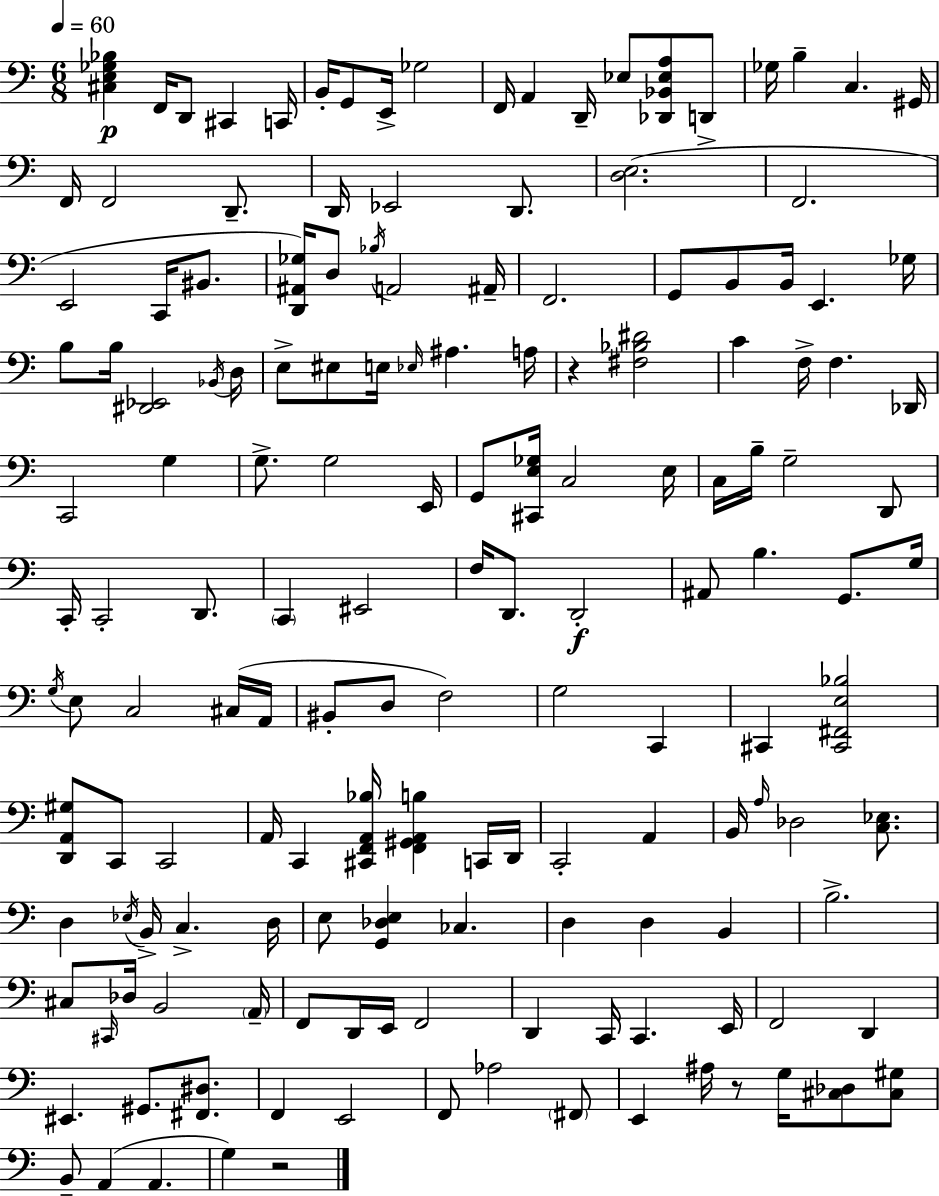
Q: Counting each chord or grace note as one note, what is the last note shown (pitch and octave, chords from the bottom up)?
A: G3